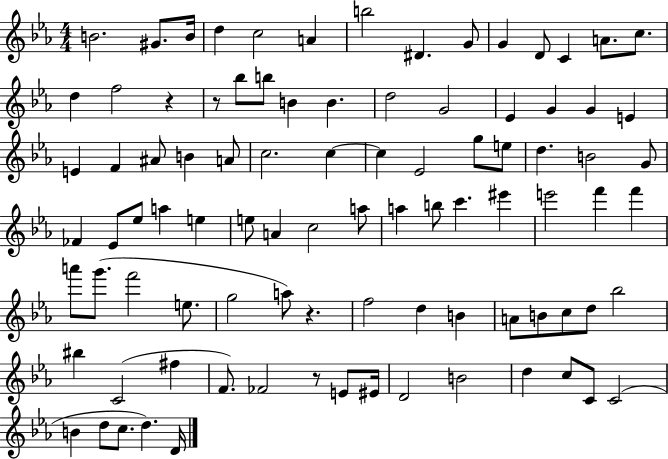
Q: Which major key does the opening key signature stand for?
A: Eb major